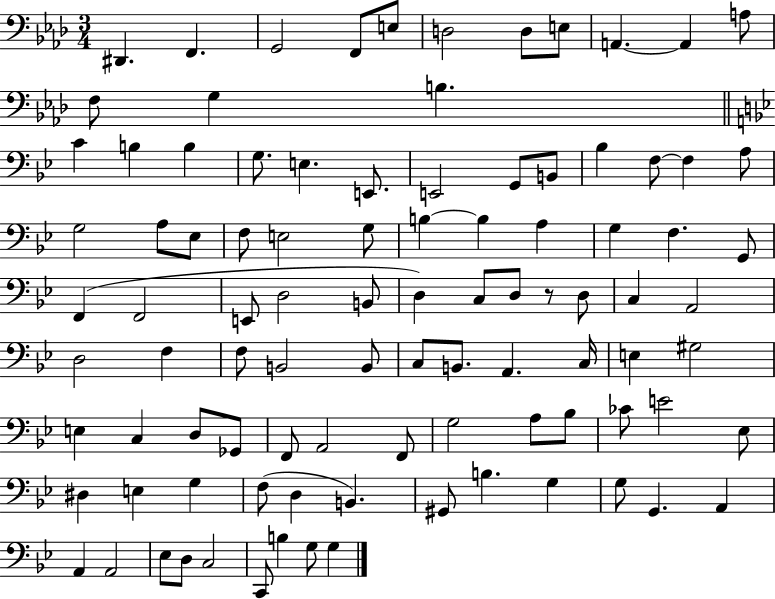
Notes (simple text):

D#2/q. F2/q. G2/h F2/e E3/e D3/h D3/e E3/e A2/q. A2/q A3/e F3/e G3/q B3/q. C4/q B3/q B3/q G3/e. E3/q. E2/e. E2/h G2/e B2/e Bb3/q F3/e F3/q A3/e G3/h A3/e Eb3/e F3/e E3/h G3/e B3/q B3/q A3/q G3/q F3/q. G2/e F2/q F2/h E2/e D3/h B2/e D3/q C3/e D3/e R/e D3/e C3/q A2/h D3/h F3/q F3/e B2/h B2/e C3/e B2/e. A2/q. C3/s E3/q G#3/h E3/q C3/q D3/e Gb2/e F2/e A2/h F2/e G3/h A3/e Bb3/e Cb4/e E4/h Eb3/e D#3/q E3/q G3/q F3/e D3/q B2/q. G#2/e B3/q. G3/q G3/e G2/q. A2/q A2/q A2/h Eb3/e D3/e C3/h C2/e B3/q G3/e G3/q